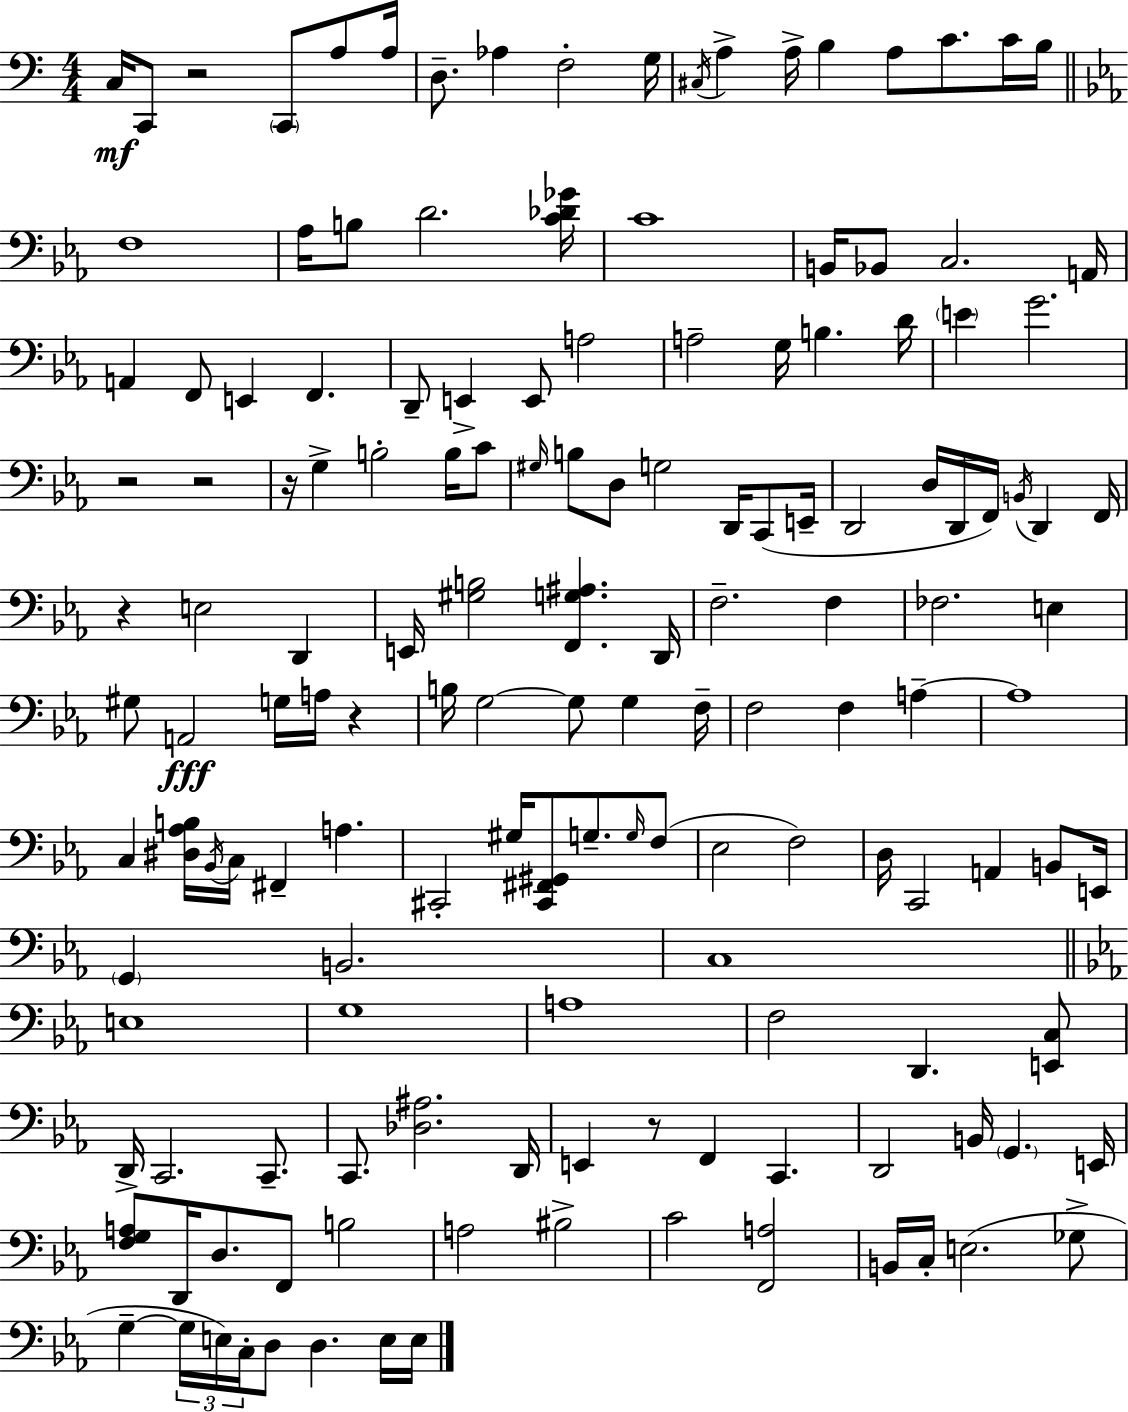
C3/s C2/e R/h C2/e A3/e A3/s D3/e. Ab3/q F3/h G3/s {C#3/s} A3/q A3/s B3/q A3/e C4/e. C4/s B3/s F3/w Ab3/s B3/e D4/h. [C4,Db4,Gb4]/s C4/w B2/s Bb2/e C3/h. A2/s A2/q F2/e E2/q F2/q. D2/e E2/q E2/e A3/h A3/h G3/s B3/q. D4/s E4/q G4/h. R/h R/h R/s G3/q B3/h B3/s C4/e {G#3/s} B3/e D3/e G3/h D2/s C2/e E2/s D2/h D3/s D2/s F2/s {B2/s} D2/q F2/s R/q E3/h D2/q E2/s [G#3,B3]/h [F2,G3,A#3]/q. D2/s F3/h. F3/q Fb3/h. E3/q G#3/e A2/h G3/s A3/s R/q B3/s G3/h G3/e G3/q F3/s F3/h F3/q A3/q A3/w C3/q [D#3,Ab3,B3]/s {Bb2/s} C3/s F#2/q A3/q. C#2/h G#3/s [C#2,F#2,G#2]/e G3/e. {G3/s} F3/e Eb3/h F3/h D3/s C2/h A2/q B2/e E2/s G2/q B2/h. C3/w E3/w G3/w A3/w F3/h D2/q. [E2,C3]/e D2/s C2/h. C2/e. C2/e. [Db3,A#3]/h. D2/s E2/q R/e F2/q C2/q. D2/h B2/s G2/q. E2/s [F3,G3,A3]/e D2/s D3/e. F2/e B3/h A3/h B#3/h C4/h [F2,A3]/h B2/s C3/s E3/h. Gb3/e G3/q 3(G3/s E3/s C3/s) D3/e D3/q. E3/s E3/s